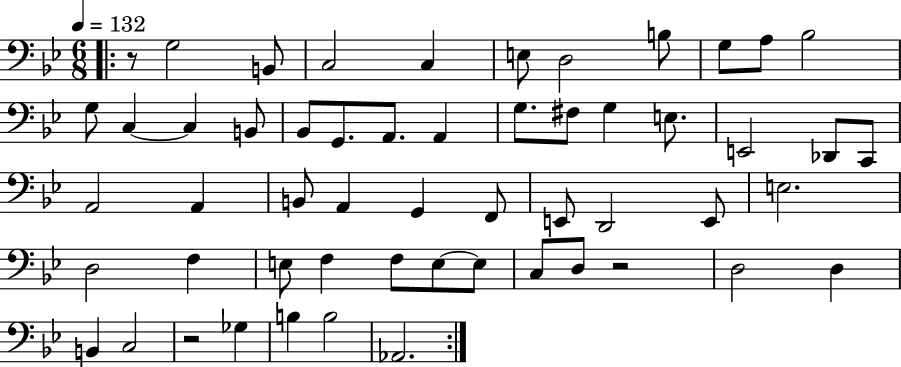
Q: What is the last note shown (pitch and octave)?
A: Ab2